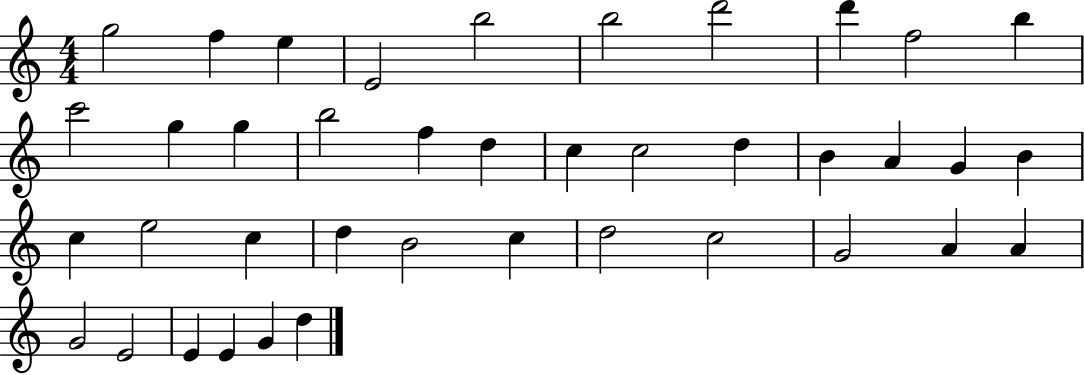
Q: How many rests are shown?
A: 0